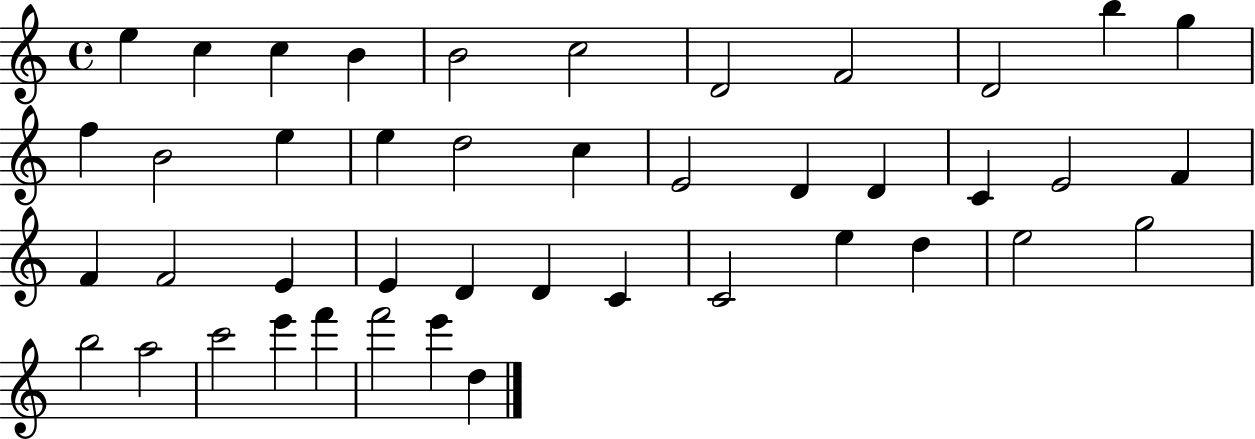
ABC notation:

X:1
T:
M:C
L:1/8
K:C
e2 c2 c2 B2 | B4 c4 | D4 F4 | D4 b2 g2 |
f2 B4 e2 | e2 d4 c2 | E4 D2 D2 | C2 E4 F2 |
F2 F4 E2 | E2 D2 D2 C2 | C4 e2 d2 | e4 g4 |
b4 a4 | c'4 e'2 f'2 | f'4 e'2 d2 |]